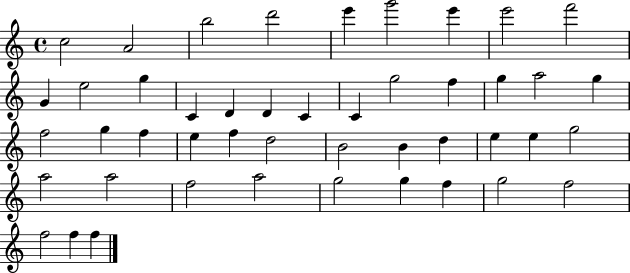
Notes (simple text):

C5/h A4/h B5/h D6/h E6/q G6/h E6/q E6/h F6/h G4/q E5/h G5/q C4/q D4/q D4/q C4/q C4/q G5/h F5/q G5/q A5/h G5/q F5/h G5/q F5/q E5/q F5/q D5/h B4/h B4/q D5/q E5/q E5/q G5/h A5/h A5/h F5/h A5/h G5/h G5/q F5/q G5/h F5/h F5/h F5/q F5/q